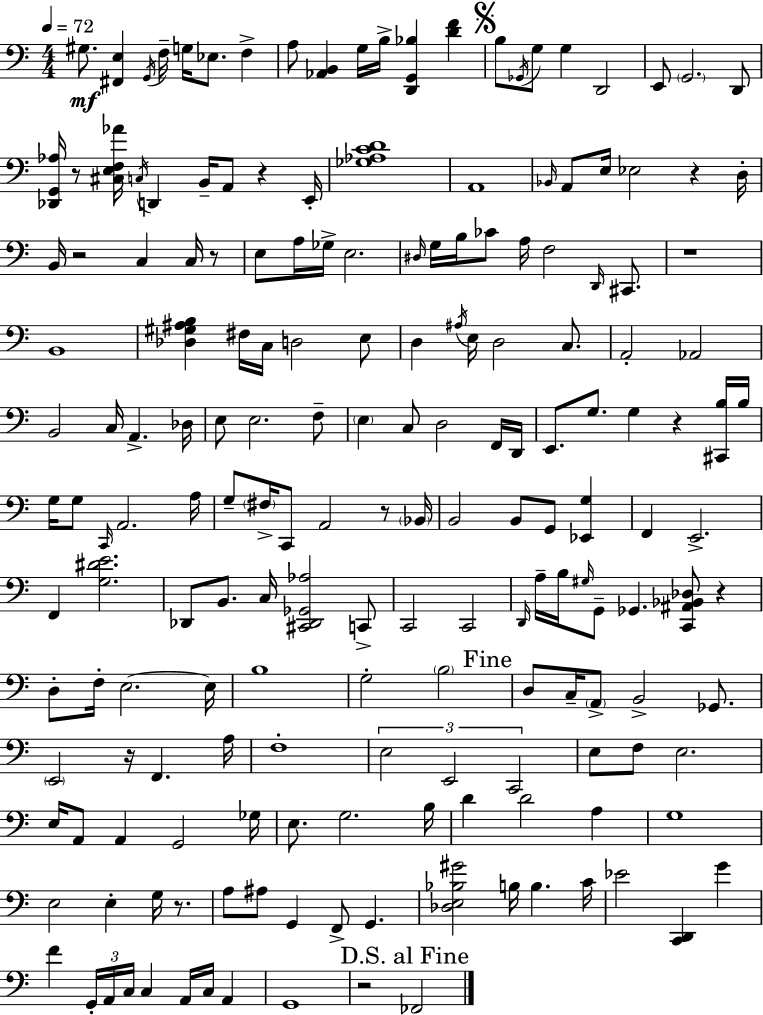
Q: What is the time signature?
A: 4/4